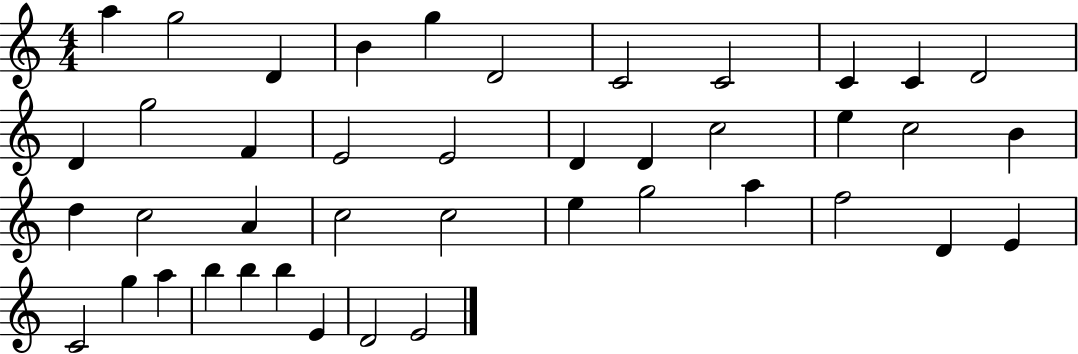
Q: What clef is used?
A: treble